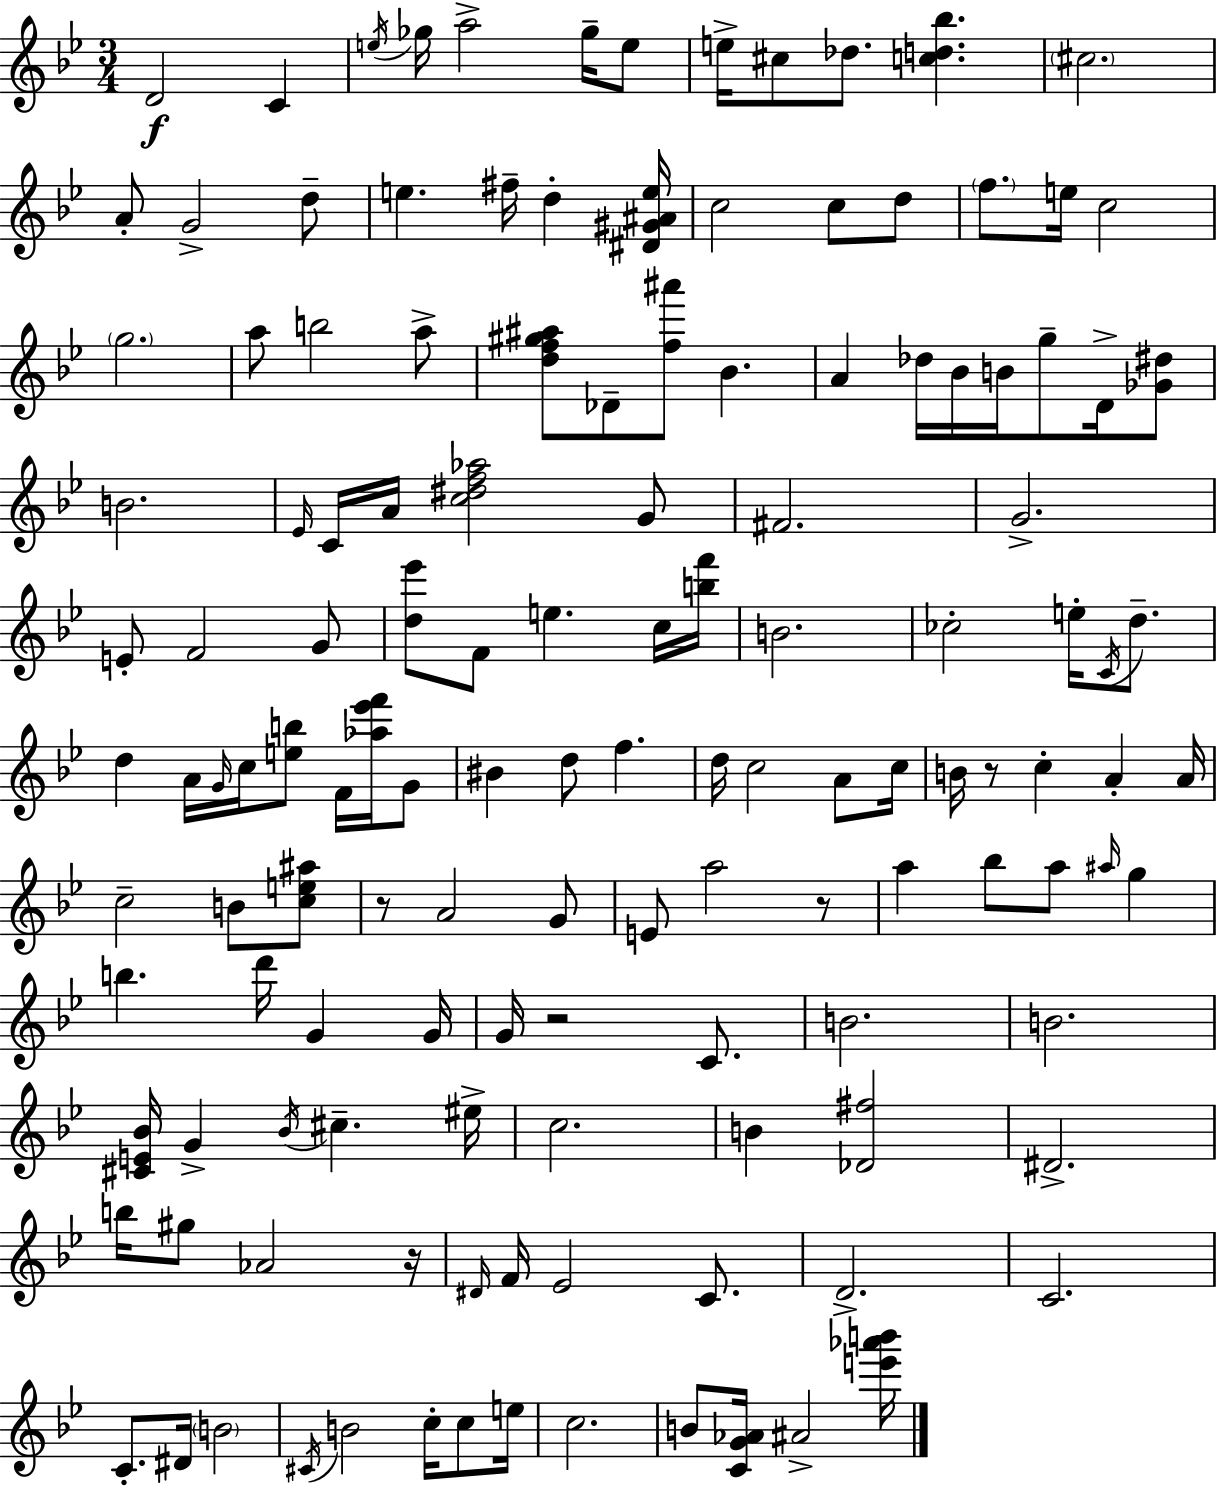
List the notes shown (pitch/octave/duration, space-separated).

D4/h C4/q {E5/s} Gb5/s A5/h Gb5/s E5/e E5/s C#5/e Db5/e. [C5,D5,Bb5]/q. C#5/h. A4/e G4/h D5/e E5/q. F#5/s D5/q [D#4,G#4,A#4,E5]/s C5/h C5/e D5/e F5/e. E5/s C5/h G5/h. A5/e B5/h A5/e [D5,F5,G#5,A#5]/e Db4/e [F5,A#6]/e Bb4/q. A4/q Db5/s Bb4/s B4/s G5/e D4/s [Gb4,D#5]/e B4/h. {Eb4/s} C4/s A4/s [C5,D#5,F5,Ab5]/h G4/e F#4/h. G4/h. E4/e F4/h G4/e [D5,Eb6]/e F4/e E5/q. C5/s [B5,F6]/s B4/h. Cb5/h E5/s {C4/s} D5/e. D5/q A4/s {G4/s} C5/s [E5,B5]/e F4/s [Ab5,Eb6,F6]/s G4/e B#4/q D5/e F5/q. D5/s C5/h A4/e C5/s B4/s R/e C5/q A4/q A4/s C5/h B4/e [C5,E5,A#5]/e R/e A4/h G4/e E4/e A5/h R/e A5/q Bb5/e A5/e {A#5/s} G5/q B5/q. D6/s G4/q G4/s G4/s R/h C4/e. B4/h. B4/h. [C#4,E4,Bb4]/s G4/q {Bb4/s} C#5/q. E#5/s C5/h. B4/q [Db4,F#5]/h D#4/h. B5/s G#5/e Ab4/h R/s {D#4/s} F4/s Eb4/h C4/e. D4/h. C4/h. C4/e. D#4/s B4/h {C#4/s} B4/h C5/s C5/e E5/s C5/h. B4/e [C4,G4,Ab4]/s A#4/h [E6,Ab6,B6]/s